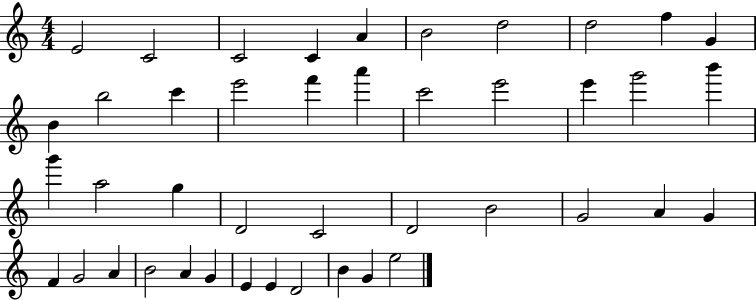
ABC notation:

X:1
T:
M:4/4
L:1/8
K:C
E4 C4 | C4 C2 A2 | B4 d4 | d4 f2 G2 |
B2 b4 c'2 | e'4 f'2 a'2 | c'4 e'4 | e'2 g'4 b'2 |
g'2 a4 g2 | D4 C4 | D4 B4 | G4 A2 G2 |
F2 G4 A2 | B4 A2 G2 | E2 E2 D4 | B2 G2 e4 |]